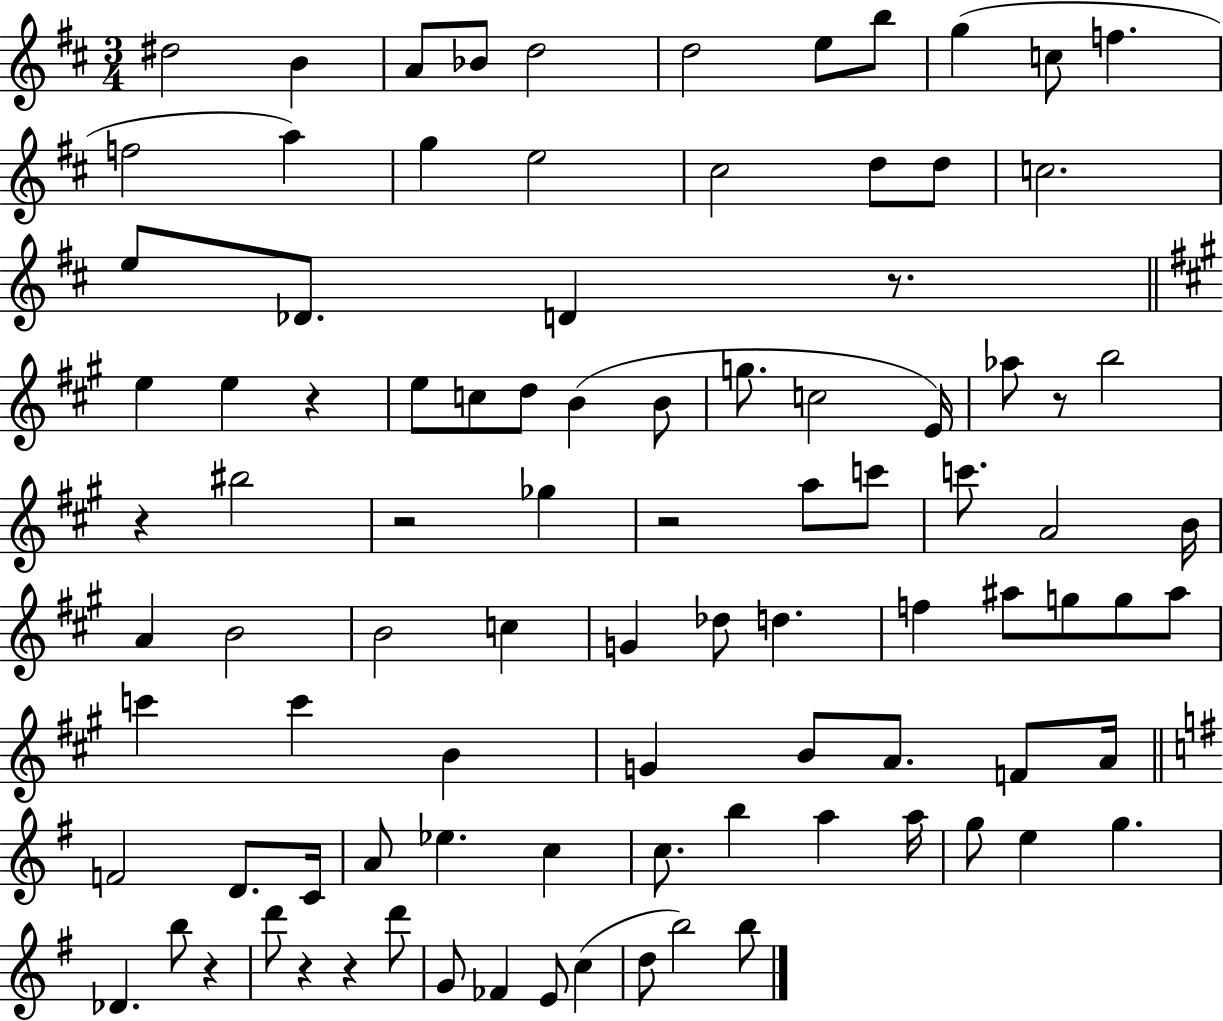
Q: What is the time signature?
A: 3/4